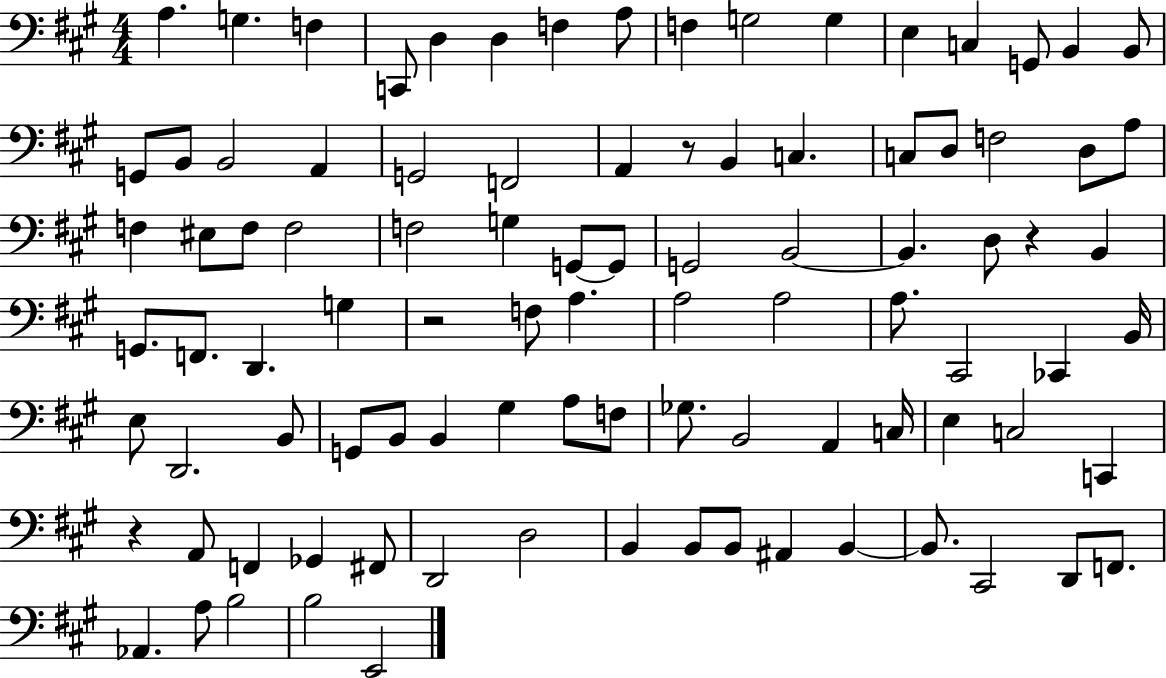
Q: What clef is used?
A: bass